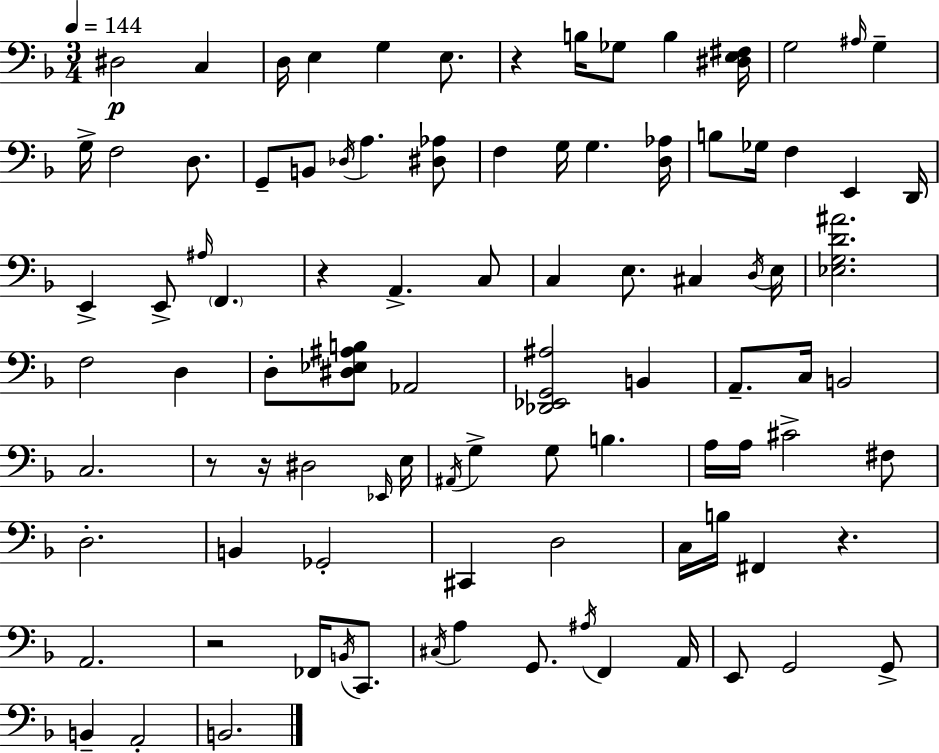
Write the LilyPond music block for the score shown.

{
  \clef bass
  \numericTimeSignature
  \time 3/4
  \key d \minor
  \tempo 4 = 144
  dis2\p c4 | d16 e4 g4 e8. | r4 b16 ges8 b4 <dis e fis>16 | g2 \grace { ais16 } g4-- | \break g16-> f2 d8. | g,8-- b,8 \acciaccatura { des16 } a4. <dis aes>8 | f4 g16 g4. <d aes>16 | b8 ges16 f4 e,4 d,16 | \break e,4-> e,8-> \grace { ais16 } \parenthesize f,4. | r4 a,4.-> c8 | c4 e8. cis4 \acciaccatura { d16 } e16 | <ees g d' ais'>2. | \break f2 d4 | d8-. <dis ees ais b>8 aes,2 | <des, ees, g, ais>2 b,4 | a,8.-- c16 b,2 | \break c2. | r8 r16 dis2 \grace { ees,16 } e16 | \acciaccatura { ais,16 } g4-> g8 b4. | a16 a16 cis'2-> fis8 | \break d2.-. | b,4 ges,2-. | cis,4 d2 | c16 b16 fis,4 r4. | \break a,2. | r2 fes,16 \acciaccatura { b,16 } c,8. | \acciaccatura { cis16 } a4 g,8. \acciaccatura { ais16 } f,4 a,16 | e,8 g,2 g,8-> | \break b,4-- a,2-. | b,2. | \bar "|."
}